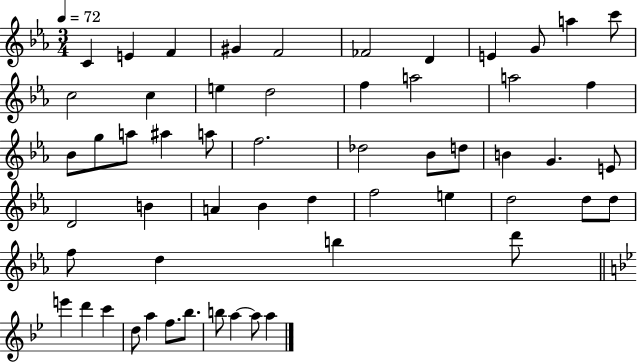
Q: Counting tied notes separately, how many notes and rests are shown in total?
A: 56